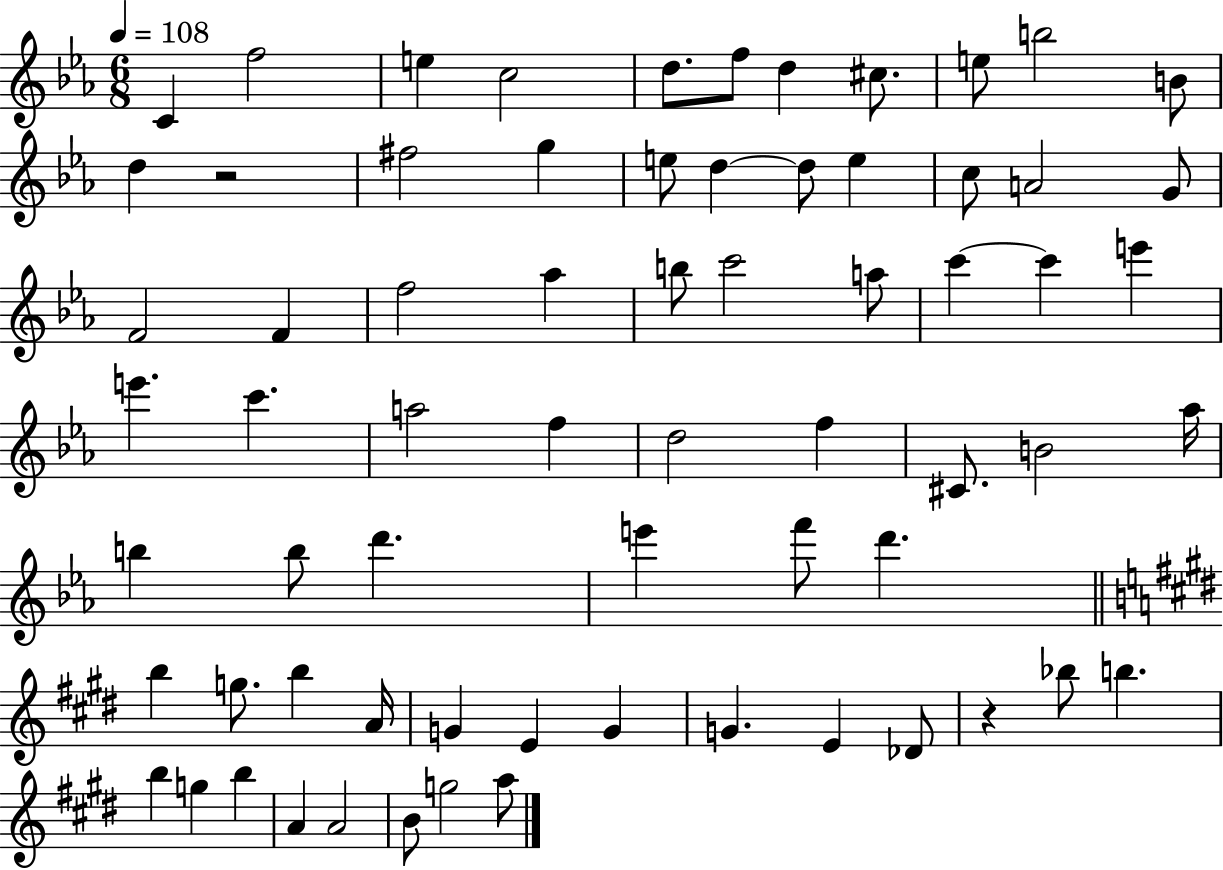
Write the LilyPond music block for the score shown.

{
  \clef treble
  \numericTimeSignature
  \time 6/8
  \key ees \major
  \tempo 4 = 108
  c'4 f''2 | e''4 c''2 | d''8. f''8 d''4 cis''8. | e''8 b''2 b'8 | \break d''4 r2 | fis''2 g''4 | e''8 d''4~ d''8 e''4 | c''8 a'2 g'8 | \break f'2 f'4 | f''2 aes''4 | b''8 c'''2 a''8 | c'''4~ c'''4 e'''4 | \break e'''4. c'''4. | a''2 f''4 | d''2 f''4 | cis'8. b'2 aes''16 | \break b''4 b''8 d'''4. | e'''4 f'''8 d'''4. | \bar "||" \break \key e \major b''4 g''8. b''4 a'16 | g'4 e'4 g'4 | g'4. e'4 des'8 | r4 bes''8 b''4. | \break b''4 g''4 b''4 | a'4 a'2 | b'8 g''2 a''8 | \bar "|."
}